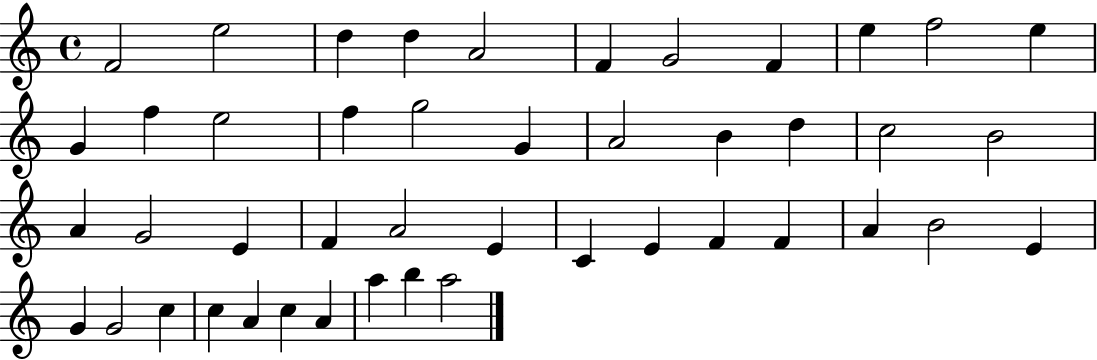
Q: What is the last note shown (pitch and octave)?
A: A5